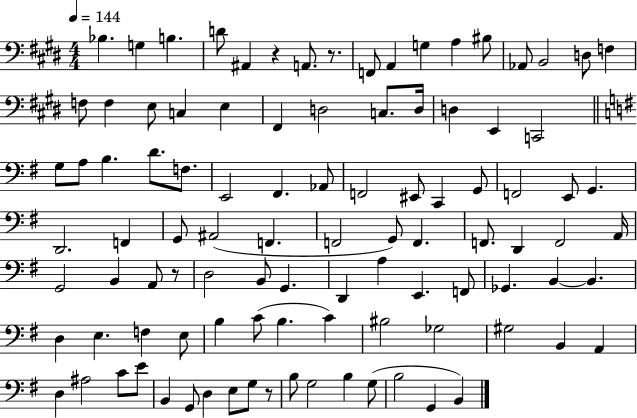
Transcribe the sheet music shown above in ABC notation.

X:1
T:
M:4/4
L:1/8
Q:1/4=144
K:E clef=bass
_B,3 =G,2 =B,3 | =D ^A,,2 z2 =A,,3/2 z3/2 | =F,, A,,2 =G,2 A,2 ^B, | _A,, B,,4 =D, =F,2 |
=F, =F,2 E, =C,2 E,2 | F,,2 =D,4 =C,3/2 =D,/2 | =D,2 E,,2 =C,,4 ||
K:G clef=bass
G, A, B,3 D3/2 =F,3/2 | E,,4 F,,3 _A,, | =F,,4 ^E,, C,,2 G,, | =F,,4 E,, G,,3 |
D,,6 =F,,2 | G,, (^A,,4 =F,,3 | =F,,4 G,,) =F,,3 | =F,,3/2 D,,2 =F,,4 A,,/2 |
G,,4 B,,2 A,, z | D,4 B,, G,,3 | D,,2 A,2 E,,3 =F,, | _G,,3 B,,2- B,,3 |
D,2 E,3 =F,2 E, | B,2 (C B,3 C2) | ^B,4 _G,4 | ^G,4 B,,2 A,,2 |
D,2 ^A,4 C E | B,,2 G,, D,2 E, G, z | B, G,4 B,2 (G, | B,4 G,,2 B,,2) |]